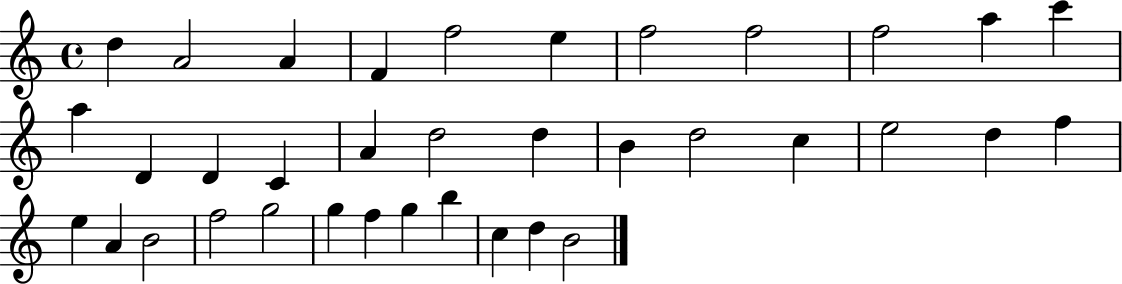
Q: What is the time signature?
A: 4/4